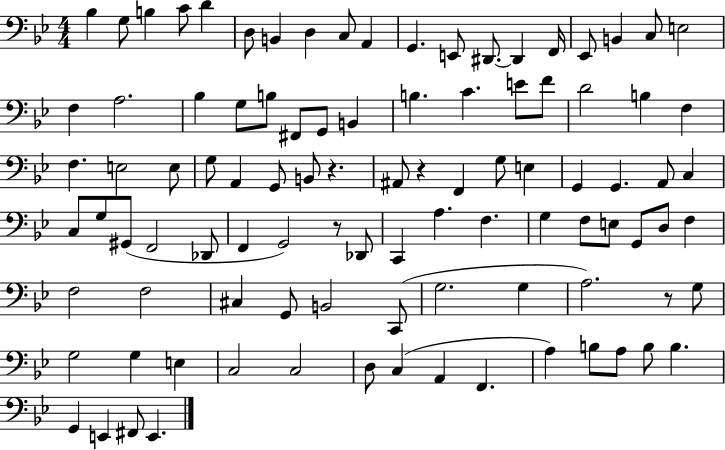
Bb3/q G3/e B3/q C4/e D4/q D3/e B2/q D3/q C3/e A2/q G2/q. E2/e D#2/e. D#2/q F2/s Eb2/e B2/q C3/e E3/h F3/q A3/h. Bb3/q G3/e B3/e F#2/e G2/e B2/q B3/q. C4/q. E4/e F4/e D4/h B3/q F3/q F3/q. E3/h E3/e G3/e A2/q G2/e B2/e R/q. A#2/e R/q F2/q G3/e E3/q G2/q G2/q. A2/e C3/q C3/e G3/e G#2/e F2/h Db2/e F2/q G2/h R/e Db2/e C2/q A3/q. F3/q. G3/q F3/e E3/e G2/e D3/e F3/q F3/h F3/h C#3/q G2/e B2/h C2/e G3/h. G3/q A3/h. R/e G3/e G3/h G3/q E3/q C3/h C3/h D3/e C3/q A2/q F2/q. A3/q B3/e A3/e B3/e B3/q. G2/q E2/q F#2/e E2/q.